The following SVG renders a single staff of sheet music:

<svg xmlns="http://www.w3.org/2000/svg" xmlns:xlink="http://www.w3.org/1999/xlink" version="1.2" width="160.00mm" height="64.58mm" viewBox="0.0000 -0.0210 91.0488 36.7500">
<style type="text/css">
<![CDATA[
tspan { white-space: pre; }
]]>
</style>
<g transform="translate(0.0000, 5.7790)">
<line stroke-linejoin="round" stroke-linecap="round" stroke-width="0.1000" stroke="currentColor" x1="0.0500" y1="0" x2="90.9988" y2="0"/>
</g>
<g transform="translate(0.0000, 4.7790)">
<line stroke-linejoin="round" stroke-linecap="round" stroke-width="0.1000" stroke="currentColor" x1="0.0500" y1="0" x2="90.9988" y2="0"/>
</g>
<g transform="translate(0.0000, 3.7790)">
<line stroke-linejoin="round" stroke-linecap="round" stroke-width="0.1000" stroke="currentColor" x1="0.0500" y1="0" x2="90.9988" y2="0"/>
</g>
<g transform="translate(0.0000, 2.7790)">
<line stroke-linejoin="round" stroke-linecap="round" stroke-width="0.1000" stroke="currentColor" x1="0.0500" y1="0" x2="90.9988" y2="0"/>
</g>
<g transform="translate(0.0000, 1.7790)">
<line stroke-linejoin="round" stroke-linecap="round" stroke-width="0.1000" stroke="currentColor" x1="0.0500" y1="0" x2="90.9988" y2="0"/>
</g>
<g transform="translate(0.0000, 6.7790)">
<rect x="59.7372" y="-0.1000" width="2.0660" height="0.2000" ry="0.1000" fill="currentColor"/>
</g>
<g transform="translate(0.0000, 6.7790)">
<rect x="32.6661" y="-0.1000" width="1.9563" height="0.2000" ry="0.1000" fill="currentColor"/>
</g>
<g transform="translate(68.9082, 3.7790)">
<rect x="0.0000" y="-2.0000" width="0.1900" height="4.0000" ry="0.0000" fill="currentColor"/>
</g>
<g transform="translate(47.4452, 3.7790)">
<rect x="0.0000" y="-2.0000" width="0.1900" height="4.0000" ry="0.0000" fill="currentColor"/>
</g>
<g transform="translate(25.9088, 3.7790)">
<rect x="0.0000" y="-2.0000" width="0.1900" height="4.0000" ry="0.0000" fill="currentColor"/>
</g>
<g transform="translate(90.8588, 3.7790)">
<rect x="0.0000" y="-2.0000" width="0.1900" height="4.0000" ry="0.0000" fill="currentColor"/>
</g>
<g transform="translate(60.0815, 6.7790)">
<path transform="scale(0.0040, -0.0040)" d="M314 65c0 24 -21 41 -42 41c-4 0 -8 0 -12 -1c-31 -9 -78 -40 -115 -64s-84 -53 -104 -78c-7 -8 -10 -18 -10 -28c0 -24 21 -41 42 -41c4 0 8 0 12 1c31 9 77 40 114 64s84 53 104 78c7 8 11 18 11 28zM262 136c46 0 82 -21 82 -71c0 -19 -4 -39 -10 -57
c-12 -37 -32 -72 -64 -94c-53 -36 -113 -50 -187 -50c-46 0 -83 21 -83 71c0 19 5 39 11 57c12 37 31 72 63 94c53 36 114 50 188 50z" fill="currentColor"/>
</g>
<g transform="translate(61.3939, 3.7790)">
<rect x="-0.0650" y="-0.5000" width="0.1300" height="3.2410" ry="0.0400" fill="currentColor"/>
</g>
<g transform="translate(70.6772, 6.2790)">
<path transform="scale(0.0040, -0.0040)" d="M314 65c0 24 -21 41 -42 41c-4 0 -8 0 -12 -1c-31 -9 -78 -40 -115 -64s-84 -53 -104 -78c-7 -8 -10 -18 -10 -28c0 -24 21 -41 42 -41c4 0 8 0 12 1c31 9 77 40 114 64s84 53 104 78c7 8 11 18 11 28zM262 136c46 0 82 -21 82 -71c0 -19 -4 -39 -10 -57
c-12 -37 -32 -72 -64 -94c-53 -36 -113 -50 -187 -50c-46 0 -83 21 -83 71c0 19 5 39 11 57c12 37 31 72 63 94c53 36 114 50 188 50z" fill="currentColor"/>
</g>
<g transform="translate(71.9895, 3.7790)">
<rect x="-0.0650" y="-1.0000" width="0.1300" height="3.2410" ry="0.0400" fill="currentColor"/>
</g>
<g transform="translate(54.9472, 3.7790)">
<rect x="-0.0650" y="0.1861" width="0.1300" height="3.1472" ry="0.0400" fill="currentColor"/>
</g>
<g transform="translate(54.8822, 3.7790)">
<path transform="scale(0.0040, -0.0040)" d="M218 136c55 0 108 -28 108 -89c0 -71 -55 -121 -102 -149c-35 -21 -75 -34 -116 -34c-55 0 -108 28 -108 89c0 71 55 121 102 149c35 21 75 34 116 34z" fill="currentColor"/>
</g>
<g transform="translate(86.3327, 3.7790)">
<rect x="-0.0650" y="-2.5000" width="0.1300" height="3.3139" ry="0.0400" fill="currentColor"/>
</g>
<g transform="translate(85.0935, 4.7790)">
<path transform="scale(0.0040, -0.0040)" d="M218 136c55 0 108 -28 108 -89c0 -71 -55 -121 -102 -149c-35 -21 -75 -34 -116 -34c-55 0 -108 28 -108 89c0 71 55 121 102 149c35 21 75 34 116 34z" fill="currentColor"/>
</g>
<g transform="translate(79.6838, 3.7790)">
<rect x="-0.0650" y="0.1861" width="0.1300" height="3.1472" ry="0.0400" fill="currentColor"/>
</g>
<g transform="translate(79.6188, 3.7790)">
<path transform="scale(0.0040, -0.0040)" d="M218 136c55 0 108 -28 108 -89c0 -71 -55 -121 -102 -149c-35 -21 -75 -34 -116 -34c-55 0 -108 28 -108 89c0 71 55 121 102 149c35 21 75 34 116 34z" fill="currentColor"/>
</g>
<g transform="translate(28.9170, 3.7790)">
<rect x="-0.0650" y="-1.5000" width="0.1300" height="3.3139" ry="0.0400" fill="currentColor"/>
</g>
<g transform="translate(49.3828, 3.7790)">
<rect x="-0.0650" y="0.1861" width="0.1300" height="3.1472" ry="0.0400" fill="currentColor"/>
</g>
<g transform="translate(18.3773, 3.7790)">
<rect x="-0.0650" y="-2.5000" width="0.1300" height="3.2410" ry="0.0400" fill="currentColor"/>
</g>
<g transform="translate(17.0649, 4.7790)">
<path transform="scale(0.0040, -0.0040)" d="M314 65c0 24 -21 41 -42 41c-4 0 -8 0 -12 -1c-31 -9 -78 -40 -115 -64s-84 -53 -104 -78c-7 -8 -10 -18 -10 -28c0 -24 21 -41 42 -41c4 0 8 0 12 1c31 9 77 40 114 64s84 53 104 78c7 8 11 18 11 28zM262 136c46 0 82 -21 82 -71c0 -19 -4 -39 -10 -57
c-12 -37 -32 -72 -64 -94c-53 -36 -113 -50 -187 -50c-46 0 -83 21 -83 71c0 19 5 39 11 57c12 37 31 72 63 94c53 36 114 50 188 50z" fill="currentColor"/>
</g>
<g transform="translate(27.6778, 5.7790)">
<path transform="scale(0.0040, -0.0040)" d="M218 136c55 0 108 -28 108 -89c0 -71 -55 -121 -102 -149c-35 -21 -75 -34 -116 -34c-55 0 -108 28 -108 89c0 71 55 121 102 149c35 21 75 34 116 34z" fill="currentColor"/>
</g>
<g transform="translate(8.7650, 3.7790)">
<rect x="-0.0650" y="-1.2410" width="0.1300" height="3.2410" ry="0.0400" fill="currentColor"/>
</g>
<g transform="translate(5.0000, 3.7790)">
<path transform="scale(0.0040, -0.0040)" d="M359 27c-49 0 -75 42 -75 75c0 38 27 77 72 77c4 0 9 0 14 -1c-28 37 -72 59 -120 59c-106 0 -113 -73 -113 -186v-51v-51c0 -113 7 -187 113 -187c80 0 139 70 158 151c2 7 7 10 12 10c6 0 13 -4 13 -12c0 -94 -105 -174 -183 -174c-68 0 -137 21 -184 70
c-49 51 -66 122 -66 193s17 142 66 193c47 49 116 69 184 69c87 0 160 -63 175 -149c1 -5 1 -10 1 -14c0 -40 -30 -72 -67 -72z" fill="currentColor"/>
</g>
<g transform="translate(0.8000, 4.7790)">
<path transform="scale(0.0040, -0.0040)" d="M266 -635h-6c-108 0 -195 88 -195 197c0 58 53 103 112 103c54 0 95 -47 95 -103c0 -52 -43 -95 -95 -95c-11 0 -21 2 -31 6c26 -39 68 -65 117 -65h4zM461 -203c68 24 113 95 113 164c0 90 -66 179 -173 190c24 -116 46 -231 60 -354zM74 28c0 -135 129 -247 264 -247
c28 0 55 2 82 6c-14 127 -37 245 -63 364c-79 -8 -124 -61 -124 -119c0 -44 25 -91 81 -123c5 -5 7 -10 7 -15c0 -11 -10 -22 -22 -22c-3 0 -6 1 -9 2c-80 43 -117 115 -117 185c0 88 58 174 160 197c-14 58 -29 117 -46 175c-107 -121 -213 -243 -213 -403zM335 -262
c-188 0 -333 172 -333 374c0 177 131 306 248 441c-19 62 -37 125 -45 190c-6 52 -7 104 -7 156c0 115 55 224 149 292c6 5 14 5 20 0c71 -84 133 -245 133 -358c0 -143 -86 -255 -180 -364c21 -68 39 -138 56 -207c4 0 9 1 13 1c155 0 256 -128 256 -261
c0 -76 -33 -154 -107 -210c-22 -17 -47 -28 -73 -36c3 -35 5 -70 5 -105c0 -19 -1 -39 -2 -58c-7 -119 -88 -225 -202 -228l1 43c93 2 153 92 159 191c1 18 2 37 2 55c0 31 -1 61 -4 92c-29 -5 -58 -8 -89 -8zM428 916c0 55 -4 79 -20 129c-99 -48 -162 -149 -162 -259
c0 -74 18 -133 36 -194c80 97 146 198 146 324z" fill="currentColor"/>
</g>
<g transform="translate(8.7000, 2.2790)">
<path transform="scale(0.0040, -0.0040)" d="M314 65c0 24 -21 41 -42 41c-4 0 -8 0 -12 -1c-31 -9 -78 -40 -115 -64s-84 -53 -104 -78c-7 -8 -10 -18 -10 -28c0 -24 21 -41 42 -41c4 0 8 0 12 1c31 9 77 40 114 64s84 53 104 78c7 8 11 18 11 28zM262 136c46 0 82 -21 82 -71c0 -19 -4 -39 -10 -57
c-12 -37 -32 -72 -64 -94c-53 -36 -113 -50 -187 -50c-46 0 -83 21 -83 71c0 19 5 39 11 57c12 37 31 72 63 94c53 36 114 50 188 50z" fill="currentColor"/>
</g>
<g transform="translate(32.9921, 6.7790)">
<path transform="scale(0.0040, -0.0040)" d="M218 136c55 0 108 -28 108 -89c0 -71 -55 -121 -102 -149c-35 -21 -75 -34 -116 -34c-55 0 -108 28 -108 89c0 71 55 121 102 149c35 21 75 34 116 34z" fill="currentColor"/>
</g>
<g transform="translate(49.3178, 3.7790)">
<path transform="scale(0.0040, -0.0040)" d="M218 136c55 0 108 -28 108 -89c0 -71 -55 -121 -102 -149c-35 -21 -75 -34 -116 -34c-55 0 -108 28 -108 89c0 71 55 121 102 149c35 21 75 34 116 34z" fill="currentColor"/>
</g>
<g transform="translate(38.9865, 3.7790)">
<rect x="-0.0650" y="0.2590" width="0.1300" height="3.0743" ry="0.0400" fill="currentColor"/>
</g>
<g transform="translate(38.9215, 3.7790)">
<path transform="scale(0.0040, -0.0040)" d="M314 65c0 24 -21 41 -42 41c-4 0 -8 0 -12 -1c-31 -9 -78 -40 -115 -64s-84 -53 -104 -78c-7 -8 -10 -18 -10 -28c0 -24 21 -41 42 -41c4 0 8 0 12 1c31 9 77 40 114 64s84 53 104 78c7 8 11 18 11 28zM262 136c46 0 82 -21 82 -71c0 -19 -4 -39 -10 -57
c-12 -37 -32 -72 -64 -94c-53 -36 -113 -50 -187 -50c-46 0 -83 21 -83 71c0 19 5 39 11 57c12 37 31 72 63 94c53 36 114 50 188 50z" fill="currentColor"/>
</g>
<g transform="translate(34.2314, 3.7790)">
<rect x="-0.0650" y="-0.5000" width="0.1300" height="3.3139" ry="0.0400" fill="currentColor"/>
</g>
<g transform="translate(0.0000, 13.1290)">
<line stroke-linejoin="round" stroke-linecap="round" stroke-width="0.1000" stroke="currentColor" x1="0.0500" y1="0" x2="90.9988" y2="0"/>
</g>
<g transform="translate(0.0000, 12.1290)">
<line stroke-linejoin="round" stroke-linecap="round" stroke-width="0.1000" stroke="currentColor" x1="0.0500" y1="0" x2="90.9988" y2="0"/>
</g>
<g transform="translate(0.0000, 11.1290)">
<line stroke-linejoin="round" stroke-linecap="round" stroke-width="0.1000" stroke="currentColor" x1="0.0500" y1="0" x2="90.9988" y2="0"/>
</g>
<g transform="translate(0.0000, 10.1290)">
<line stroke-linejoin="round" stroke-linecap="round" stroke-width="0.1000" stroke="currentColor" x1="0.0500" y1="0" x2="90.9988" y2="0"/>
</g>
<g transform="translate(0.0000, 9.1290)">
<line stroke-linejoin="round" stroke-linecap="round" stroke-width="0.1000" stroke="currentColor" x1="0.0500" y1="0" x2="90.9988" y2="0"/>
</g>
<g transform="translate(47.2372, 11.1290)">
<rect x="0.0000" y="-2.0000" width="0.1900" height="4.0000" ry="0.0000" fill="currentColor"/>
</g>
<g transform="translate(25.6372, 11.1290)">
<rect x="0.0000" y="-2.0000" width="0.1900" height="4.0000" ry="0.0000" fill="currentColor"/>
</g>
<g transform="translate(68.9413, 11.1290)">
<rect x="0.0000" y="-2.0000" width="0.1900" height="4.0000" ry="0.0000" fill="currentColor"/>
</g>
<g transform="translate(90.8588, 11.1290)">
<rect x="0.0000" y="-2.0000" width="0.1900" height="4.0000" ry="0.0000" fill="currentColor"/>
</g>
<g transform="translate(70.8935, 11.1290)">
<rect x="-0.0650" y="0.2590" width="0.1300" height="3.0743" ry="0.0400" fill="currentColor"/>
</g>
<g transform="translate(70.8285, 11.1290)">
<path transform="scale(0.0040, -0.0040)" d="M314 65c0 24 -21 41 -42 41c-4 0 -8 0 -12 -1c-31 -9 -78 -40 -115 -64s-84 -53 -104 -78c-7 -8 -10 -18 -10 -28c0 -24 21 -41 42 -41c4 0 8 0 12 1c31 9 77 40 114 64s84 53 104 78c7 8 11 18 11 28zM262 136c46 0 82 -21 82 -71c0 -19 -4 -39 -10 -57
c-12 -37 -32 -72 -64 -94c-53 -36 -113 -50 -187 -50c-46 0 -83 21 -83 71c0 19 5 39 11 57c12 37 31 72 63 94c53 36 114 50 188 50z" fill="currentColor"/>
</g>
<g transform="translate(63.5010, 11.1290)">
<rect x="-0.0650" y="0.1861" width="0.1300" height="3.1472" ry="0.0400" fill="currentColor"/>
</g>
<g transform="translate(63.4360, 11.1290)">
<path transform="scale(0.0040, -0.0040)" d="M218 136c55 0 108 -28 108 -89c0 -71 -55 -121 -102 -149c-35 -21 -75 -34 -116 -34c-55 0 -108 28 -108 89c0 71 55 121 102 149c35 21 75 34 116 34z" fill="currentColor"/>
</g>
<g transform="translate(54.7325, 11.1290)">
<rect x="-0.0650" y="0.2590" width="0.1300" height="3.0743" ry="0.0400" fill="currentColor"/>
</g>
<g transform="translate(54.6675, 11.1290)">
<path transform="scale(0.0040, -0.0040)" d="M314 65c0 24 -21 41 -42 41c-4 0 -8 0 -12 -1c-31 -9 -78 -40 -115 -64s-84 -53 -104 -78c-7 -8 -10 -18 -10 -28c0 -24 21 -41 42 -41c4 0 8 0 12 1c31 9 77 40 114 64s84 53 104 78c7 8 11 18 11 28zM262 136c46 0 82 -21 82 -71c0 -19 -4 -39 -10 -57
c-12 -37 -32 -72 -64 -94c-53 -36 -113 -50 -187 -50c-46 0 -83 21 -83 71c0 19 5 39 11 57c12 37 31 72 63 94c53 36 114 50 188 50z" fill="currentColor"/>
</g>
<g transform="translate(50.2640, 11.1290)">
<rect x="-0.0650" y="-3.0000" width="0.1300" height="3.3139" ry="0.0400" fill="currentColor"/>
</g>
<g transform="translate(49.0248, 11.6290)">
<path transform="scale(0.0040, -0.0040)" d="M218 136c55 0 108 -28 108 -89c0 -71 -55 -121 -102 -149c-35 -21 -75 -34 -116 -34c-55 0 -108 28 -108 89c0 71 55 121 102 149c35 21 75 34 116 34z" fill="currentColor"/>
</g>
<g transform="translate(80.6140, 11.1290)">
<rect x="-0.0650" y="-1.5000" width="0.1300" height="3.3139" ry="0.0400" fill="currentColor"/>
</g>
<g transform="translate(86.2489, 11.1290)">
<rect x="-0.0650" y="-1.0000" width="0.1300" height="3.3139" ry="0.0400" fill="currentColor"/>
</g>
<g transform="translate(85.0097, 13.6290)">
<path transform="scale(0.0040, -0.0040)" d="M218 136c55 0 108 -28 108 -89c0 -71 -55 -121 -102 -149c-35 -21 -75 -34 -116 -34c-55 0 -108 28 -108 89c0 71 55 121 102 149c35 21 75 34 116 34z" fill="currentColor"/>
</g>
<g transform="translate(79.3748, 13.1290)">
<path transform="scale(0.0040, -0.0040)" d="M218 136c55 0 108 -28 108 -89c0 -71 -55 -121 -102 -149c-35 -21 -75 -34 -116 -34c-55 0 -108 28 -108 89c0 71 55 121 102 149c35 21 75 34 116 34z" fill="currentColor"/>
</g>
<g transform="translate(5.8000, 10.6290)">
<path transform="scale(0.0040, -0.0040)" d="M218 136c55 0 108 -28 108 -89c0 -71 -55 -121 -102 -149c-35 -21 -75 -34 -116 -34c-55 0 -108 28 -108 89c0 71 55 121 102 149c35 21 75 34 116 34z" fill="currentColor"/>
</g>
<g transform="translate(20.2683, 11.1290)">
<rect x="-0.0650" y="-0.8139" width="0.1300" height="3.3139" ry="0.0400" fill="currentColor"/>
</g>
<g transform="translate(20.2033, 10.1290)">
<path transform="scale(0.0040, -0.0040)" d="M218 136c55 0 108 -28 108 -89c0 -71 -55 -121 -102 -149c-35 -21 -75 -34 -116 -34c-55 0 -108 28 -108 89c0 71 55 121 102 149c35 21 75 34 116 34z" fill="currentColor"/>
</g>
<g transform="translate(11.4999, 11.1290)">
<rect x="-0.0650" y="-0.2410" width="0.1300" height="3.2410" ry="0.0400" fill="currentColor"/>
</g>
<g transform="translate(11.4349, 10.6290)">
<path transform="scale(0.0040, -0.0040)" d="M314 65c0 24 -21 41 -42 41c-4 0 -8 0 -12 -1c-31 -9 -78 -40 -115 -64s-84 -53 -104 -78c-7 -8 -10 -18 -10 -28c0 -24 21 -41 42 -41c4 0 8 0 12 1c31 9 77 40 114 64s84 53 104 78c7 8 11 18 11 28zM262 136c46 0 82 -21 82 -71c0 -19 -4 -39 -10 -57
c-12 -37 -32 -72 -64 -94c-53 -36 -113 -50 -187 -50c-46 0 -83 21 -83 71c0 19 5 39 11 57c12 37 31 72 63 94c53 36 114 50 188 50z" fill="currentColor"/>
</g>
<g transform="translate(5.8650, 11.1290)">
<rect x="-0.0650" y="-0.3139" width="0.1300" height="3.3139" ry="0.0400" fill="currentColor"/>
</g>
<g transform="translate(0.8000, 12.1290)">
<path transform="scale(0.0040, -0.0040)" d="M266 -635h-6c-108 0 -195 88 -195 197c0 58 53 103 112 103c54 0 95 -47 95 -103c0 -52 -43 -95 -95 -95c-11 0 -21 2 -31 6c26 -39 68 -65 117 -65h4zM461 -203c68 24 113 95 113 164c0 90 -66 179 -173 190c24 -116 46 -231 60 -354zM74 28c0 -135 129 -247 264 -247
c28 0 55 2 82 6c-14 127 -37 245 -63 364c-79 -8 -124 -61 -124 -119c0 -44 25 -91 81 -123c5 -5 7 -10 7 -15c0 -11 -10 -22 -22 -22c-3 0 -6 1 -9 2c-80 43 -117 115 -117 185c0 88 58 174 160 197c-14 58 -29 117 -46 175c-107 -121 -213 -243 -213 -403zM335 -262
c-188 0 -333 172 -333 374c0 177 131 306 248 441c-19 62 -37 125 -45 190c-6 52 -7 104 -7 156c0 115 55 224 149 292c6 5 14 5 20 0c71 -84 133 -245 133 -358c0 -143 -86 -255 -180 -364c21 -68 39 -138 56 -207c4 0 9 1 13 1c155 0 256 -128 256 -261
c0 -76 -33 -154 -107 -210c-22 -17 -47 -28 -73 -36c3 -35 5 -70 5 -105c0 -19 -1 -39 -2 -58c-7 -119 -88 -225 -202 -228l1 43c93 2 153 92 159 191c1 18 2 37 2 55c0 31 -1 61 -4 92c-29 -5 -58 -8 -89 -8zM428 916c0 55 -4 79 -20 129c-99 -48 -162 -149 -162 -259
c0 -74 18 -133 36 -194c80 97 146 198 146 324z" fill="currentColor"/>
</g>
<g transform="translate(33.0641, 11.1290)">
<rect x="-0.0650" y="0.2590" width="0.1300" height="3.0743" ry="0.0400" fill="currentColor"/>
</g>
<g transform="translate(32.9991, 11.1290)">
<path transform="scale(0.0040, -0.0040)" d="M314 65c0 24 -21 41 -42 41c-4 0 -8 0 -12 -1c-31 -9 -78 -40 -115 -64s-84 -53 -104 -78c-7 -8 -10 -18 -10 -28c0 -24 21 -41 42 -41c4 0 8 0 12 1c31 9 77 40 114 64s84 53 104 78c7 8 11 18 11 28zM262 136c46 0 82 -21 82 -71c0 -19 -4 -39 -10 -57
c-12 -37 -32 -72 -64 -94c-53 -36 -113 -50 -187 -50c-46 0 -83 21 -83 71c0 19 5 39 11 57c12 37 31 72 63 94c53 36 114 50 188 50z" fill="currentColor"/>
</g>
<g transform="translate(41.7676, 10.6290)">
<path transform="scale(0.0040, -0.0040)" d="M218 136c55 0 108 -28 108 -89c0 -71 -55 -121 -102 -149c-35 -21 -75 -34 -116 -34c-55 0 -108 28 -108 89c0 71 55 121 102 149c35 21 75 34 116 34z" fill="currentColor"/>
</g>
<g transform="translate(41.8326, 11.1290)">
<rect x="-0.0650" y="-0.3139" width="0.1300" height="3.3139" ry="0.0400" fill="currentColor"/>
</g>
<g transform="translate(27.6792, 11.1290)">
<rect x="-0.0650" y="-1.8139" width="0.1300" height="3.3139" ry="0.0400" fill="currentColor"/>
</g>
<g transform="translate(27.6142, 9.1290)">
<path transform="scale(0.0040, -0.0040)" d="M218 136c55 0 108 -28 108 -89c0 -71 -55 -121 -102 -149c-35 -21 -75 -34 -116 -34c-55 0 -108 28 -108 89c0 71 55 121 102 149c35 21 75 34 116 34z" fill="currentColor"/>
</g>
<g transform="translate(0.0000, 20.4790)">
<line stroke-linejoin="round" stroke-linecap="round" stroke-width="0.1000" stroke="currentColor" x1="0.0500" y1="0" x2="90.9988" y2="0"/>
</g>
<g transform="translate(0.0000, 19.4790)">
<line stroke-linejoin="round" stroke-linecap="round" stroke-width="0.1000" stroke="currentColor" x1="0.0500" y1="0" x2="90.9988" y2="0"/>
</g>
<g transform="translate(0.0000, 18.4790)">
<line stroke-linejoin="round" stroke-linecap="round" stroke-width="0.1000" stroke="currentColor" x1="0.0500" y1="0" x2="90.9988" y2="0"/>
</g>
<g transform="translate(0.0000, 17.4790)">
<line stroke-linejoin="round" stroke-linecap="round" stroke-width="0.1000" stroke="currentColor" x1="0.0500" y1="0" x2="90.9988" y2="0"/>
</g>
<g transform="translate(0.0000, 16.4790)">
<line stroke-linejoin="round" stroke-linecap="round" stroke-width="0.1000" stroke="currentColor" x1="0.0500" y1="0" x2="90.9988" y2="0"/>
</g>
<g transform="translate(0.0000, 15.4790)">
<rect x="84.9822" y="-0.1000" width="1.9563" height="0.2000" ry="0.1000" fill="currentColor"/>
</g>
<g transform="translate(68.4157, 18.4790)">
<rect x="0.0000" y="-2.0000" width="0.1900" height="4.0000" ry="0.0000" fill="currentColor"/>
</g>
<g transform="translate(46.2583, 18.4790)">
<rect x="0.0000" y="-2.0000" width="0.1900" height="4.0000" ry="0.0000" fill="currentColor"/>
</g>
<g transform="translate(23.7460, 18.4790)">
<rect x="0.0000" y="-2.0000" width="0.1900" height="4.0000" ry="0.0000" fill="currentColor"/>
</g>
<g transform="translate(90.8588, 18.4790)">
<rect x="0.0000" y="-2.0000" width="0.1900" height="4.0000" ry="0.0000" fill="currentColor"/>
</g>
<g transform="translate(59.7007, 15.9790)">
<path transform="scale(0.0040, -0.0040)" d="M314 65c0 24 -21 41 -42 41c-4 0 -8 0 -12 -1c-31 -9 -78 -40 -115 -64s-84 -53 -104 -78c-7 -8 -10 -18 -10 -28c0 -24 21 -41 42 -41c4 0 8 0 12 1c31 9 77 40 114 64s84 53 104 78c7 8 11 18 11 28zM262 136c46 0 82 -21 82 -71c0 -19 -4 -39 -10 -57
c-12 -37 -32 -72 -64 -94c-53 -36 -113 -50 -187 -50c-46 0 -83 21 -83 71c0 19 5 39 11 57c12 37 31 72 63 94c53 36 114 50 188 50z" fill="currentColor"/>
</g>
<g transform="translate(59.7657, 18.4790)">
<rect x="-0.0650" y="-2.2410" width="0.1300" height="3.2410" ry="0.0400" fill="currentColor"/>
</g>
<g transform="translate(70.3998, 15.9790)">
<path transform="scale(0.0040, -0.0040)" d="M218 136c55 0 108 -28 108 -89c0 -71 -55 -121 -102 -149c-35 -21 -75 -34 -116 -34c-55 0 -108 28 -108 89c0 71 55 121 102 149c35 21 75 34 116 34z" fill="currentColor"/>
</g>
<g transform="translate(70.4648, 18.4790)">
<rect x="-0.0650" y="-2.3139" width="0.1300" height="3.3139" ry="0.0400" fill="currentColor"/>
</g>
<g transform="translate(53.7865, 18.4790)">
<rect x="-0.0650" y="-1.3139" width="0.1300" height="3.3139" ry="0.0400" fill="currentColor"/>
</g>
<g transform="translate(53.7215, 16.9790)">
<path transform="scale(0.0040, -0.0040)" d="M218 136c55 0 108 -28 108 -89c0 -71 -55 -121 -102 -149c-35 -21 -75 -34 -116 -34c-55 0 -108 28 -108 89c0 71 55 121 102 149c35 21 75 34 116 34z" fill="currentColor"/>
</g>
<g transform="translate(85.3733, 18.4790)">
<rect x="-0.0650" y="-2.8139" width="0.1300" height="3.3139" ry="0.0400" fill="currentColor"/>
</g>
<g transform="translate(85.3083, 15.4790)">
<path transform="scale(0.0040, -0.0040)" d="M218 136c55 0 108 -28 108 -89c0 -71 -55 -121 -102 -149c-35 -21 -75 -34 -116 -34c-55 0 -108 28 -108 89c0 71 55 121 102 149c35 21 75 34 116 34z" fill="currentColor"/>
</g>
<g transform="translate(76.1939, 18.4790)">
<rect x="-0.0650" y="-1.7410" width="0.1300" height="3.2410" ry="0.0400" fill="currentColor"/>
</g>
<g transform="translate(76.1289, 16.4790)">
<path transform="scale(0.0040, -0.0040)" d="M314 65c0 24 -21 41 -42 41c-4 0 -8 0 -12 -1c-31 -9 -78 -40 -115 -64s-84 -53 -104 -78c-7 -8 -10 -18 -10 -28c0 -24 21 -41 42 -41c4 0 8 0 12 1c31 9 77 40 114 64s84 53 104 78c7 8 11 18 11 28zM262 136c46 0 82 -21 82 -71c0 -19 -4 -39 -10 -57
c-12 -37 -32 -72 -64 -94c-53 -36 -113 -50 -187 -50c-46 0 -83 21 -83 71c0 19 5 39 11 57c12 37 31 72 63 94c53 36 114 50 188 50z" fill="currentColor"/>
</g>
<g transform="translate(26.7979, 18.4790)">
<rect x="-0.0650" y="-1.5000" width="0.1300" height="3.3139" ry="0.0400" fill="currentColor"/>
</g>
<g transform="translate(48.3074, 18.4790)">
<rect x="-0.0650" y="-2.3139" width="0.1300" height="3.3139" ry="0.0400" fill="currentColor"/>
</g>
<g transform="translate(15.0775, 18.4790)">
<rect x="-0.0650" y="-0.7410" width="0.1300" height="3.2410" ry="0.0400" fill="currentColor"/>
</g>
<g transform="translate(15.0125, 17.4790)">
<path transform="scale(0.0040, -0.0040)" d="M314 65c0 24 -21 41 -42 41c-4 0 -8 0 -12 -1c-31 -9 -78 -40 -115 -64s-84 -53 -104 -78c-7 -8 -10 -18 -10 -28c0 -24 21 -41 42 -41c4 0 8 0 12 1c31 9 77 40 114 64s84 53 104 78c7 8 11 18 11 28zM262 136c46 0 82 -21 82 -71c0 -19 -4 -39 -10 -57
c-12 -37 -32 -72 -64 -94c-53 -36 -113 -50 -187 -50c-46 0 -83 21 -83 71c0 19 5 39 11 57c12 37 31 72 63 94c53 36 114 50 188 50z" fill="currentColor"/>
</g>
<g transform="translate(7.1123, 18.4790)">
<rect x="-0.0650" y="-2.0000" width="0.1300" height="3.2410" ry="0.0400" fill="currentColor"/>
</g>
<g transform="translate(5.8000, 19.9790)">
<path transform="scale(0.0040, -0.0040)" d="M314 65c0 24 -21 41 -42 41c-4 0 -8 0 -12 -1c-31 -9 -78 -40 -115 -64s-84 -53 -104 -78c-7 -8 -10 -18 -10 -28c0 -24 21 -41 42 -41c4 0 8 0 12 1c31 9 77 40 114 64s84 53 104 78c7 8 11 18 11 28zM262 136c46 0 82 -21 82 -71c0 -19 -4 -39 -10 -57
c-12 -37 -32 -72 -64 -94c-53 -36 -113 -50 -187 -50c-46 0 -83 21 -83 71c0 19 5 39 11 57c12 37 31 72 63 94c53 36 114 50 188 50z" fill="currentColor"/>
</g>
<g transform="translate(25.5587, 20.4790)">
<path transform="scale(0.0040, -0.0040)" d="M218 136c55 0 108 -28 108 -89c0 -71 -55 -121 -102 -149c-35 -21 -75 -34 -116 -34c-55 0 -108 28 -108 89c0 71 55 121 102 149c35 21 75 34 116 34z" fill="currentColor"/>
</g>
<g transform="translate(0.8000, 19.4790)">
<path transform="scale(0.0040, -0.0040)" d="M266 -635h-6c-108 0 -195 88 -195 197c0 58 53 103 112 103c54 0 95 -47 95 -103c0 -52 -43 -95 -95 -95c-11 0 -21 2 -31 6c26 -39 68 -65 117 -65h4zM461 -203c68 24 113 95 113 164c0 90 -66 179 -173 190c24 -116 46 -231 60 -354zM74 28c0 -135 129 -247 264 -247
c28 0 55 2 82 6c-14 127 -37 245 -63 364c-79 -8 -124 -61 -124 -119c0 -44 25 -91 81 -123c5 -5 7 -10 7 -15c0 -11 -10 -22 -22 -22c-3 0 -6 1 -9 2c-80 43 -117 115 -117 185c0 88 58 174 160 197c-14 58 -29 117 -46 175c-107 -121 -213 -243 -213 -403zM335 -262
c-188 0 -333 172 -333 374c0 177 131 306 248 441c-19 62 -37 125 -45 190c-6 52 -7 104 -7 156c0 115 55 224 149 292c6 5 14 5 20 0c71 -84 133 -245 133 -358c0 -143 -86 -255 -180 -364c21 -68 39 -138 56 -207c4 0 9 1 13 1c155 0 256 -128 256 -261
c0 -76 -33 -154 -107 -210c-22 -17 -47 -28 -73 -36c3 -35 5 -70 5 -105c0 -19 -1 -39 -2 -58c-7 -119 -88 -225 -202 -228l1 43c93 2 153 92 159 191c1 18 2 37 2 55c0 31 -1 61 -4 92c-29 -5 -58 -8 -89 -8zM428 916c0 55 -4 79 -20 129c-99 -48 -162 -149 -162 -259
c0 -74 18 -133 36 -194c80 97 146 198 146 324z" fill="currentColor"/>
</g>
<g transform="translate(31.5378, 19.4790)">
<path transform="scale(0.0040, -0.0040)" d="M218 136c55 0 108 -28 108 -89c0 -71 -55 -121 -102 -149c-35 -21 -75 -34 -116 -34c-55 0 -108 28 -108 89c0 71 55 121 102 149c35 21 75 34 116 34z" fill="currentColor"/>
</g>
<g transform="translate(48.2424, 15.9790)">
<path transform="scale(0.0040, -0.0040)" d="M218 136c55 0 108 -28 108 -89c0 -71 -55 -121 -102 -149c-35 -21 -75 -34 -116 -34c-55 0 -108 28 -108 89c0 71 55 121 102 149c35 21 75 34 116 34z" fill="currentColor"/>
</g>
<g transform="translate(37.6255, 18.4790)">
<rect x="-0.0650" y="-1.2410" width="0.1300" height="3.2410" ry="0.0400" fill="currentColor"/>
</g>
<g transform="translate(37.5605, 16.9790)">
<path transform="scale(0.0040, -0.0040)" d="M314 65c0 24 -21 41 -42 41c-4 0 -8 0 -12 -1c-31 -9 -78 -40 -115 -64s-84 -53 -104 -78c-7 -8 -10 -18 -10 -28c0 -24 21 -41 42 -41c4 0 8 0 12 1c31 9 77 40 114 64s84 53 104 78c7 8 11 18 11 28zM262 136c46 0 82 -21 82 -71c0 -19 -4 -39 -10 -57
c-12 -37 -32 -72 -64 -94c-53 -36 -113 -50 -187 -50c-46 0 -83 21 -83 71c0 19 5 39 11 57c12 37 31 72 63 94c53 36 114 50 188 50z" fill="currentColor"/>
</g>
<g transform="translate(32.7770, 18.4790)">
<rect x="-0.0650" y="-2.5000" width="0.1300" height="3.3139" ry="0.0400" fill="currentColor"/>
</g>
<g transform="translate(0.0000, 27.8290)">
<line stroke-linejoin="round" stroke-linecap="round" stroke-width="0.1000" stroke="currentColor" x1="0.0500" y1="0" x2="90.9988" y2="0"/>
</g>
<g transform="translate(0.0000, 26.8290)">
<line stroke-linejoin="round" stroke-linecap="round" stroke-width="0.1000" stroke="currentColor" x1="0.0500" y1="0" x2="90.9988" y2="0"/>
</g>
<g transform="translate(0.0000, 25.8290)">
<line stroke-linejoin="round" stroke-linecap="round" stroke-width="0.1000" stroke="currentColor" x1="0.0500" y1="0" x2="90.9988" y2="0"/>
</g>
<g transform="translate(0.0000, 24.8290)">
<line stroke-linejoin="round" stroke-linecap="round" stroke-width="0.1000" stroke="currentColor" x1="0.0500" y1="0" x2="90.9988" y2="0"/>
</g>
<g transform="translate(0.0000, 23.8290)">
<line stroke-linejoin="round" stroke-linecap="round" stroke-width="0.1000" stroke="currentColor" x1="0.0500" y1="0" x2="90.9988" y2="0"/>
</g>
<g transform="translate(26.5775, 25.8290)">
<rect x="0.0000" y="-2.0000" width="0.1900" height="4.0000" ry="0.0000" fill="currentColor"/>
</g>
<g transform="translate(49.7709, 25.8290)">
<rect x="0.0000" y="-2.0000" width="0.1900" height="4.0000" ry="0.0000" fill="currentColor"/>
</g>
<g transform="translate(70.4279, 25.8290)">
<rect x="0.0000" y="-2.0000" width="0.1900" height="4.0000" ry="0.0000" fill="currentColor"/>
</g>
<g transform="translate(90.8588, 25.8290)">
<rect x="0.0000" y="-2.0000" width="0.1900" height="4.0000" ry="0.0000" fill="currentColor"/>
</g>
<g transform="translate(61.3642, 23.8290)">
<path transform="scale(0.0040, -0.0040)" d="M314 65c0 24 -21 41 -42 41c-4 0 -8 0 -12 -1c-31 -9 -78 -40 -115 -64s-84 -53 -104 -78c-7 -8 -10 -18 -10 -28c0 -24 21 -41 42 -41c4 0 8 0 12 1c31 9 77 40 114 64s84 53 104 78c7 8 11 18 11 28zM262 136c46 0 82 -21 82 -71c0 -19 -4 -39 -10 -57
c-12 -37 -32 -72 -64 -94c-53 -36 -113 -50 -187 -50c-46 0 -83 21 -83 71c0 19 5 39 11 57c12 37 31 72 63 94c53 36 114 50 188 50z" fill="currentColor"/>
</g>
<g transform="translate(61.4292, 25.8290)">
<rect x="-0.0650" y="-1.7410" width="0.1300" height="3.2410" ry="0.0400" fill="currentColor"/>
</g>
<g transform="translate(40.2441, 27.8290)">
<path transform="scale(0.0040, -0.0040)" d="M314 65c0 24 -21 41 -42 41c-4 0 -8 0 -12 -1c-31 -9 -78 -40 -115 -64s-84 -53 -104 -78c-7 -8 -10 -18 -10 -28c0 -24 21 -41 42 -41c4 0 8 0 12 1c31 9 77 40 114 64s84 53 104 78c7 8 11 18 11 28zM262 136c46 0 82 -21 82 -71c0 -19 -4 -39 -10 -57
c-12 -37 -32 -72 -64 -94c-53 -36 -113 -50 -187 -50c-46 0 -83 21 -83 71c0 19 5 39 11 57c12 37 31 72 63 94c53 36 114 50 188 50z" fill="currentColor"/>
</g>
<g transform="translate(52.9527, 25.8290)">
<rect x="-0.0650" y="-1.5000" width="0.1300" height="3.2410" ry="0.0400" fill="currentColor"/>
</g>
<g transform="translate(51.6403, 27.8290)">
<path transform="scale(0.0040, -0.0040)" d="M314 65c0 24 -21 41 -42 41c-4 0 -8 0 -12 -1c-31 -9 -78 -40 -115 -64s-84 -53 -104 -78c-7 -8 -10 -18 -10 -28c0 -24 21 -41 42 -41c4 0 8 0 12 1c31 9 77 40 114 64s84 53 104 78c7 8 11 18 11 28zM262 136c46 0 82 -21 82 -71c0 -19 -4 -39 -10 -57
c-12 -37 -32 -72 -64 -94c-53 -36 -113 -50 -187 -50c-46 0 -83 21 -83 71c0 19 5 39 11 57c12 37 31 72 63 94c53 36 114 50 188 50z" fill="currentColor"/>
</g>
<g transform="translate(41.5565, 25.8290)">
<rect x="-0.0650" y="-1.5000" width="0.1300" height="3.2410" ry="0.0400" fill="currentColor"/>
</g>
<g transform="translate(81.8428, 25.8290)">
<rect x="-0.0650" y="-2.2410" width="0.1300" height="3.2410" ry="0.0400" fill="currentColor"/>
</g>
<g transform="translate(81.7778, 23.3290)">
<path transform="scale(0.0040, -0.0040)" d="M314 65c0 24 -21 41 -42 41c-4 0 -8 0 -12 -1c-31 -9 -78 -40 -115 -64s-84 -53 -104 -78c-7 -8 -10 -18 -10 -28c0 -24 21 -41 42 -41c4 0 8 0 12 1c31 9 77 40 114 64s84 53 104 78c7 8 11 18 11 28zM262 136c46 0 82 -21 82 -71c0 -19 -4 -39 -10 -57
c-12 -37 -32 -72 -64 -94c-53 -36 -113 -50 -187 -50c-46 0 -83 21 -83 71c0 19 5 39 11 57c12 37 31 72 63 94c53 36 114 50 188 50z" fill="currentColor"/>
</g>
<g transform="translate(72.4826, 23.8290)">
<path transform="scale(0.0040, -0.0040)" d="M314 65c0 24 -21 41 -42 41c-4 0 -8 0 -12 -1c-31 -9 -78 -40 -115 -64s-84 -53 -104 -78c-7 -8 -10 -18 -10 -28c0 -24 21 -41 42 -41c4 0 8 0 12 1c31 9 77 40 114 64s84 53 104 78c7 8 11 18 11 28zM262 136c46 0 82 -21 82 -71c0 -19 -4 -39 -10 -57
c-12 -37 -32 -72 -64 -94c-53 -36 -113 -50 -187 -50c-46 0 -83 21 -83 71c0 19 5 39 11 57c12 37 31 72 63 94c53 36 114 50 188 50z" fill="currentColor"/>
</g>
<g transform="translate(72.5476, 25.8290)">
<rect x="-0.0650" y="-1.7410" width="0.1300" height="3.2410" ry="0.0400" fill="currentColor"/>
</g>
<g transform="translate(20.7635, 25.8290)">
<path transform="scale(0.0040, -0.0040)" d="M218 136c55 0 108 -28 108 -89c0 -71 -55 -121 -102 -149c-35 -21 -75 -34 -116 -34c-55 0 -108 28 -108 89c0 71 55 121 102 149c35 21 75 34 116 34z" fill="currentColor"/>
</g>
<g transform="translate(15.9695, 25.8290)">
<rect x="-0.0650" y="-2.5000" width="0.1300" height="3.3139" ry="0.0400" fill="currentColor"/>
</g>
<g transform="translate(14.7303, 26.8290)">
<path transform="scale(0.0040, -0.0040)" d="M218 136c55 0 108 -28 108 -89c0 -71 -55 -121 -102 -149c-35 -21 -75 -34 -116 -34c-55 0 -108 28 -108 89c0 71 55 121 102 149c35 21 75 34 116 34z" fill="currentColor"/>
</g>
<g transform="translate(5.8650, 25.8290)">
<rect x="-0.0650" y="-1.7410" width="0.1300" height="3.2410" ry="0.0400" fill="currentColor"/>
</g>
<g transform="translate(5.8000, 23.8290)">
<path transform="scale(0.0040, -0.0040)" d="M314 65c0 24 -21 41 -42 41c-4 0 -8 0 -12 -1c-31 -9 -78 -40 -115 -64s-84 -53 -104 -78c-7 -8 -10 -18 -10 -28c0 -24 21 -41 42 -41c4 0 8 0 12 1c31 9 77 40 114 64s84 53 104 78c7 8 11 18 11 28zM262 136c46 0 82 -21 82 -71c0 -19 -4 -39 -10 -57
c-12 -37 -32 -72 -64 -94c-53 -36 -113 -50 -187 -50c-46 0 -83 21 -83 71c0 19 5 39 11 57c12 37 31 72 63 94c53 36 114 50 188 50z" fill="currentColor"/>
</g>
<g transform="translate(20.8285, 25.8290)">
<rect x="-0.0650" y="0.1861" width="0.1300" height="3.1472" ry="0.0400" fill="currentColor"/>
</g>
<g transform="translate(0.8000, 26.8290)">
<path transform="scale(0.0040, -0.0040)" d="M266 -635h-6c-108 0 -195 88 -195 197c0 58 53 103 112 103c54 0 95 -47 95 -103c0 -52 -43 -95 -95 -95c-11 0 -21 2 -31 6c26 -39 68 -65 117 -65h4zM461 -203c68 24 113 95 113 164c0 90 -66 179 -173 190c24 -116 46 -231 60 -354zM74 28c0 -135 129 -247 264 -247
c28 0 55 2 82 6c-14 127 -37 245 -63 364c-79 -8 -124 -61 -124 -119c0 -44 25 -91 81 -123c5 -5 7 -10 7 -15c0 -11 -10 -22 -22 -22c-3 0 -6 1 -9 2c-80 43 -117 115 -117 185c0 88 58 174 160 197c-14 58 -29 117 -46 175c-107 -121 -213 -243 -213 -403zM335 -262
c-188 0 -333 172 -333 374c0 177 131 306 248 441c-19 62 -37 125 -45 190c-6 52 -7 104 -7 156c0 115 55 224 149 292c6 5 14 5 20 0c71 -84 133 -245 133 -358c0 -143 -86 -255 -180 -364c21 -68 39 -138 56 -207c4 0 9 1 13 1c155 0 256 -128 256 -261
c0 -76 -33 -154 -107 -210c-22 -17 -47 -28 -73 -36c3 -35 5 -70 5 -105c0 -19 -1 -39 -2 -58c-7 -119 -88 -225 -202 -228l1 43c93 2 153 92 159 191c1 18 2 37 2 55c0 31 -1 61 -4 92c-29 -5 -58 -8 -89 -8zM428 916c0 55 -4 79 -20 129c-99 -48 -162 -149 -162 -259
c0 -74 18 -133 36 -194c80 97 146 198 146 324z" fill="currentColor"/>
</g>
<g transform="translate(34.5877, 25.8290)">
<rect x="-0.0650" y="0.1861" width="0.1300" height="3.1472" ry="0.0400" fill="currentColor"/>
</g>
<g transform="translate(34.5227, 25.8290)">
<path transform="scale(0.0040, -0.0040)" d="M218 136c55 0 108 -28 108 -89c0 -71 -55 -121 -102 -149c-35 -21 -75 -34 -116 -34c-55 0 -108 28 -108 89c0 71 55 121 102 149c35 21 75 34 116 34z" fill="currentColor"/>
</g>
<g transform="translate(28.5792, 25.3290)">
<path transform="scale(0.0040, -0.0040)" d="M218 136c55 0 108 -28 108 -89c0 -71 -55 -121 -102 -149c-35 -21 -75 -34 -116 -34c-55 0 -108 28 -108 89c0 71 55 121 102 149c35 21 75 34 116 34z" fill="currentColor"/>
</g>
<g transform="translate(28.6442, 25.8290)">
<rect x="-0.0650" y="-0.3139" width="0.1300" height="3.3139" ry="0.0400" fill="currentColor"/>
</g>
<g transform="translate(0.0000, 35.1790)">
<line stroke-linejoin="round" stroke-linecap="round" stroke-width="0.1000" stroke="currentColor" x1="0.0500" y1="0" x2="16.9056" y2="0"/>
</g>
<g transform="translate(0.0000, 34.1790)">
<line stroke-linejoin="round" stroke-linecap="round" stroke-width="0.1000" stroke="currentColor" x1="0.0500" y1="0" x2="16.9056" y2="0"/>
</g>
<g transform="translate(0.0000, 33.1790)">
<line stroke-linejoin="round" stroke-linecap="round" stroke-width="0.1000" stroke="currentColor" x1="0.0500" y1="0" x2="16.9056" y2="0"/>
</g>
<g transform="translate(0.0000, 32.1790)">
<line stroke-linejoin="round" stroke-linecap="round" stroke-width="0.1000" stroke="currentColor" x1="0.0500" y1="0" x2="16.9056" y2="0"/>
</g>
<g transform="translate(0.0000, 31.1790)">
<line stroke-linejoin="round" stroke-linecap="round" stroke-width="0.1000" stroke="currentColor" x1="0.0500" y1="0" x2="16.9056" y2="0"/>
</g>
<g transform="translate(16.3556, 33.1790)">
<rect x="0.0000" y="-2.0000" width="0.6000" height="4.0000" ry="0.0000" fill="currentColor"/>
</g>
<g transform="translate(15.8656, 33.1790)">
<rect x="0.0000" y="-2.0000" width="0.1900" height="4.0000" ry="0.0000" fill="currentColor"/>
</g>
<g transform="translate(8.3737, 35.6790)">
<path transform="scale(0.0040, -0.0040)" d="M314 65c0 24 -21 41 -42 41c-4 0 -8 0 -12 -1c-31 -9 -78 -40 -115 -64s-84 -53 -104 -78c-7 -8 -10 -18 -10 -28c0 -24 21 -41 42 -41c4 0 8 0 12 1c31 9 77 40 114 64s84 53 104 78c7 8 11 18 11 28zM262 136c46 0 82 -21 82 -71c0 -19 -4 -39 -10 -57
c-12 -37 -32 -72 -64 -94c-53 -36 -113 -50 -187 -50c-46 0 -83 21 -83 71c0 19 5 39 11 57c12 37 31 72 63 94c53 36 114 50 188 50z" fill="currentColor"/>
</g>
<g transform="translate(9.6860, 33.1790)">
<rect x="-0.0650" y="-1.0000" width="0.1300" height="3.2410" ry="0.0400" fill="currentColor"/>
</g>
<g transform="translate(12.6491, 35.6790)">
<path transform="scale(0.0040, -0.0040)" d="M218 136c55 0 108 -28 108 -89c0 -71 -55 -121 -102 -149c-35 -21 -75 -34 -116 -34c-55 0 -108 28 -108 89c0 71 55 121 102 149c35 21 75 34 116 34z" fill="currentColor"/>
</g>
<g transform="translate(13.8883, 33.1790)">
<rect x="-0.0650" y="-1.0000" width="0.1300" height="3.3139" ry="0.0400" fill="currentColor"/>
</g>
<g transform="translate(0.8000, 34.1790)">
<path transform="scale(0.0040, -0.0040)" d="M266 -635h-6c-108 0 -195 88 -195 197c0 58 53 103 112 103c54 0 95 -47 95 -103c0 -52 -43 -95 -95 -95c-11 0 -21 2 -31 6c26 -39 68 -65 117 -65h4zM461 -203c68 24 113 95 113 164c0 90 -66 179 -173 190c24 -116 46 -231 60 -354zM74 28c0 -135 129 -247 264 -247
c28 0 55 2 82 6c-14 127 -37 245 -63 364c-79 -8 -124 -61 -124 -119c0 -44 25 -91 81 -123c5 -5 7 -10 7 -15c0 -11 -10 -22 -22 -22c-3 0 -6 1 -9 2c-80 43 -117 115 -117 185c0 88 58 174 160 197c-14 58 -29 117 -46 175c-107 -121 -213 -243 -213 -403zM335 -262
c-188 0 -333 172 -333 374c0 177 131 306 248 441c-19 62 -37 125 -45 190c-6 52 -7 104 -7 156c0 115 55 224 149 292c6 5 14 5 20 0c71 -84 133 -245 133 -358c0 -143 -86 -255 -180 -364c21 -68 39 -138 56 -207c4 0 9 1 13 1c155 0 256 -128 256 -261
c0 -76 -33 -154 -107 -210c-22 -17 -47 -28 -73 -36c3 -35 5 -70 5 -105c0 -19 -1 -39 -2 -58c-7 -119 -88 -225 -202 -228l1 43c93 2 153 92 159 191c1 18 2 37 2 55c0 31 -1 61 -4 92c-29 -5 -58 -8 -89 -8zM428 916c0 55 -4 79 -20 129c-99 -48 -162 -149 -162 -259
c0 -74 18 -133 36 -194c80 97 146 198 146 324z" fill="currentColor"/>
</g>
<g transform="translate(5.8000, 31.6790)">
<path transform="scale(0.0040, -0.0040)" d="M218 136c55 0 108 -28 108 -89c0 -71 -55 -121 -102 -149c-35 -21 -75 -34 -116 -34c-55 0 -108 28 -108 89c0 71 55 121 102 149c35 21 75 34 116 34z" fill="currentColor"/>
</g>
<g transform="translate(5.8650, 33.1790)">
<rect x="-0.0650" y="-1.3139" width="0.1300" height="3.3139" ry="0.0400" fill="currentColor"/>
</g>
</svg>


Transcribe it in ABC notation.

X:1
T:
M:C
L:1/8
K:C
e4 G4 | E2 C2 B4 | B2 B2 C4 | D4 B2 G2 |
c2 c4 d2 | f2 B4 c2 | A2 B4 B2 | B4 E2 D2 |
F4 d4 | E2 G2 e4 | g2 e2 g4 | g2 f4 a2 |
f4 G2 B2 | c2 B2 E4 | E4 f4 | f4 g4 |
e2 D4 D2 |]